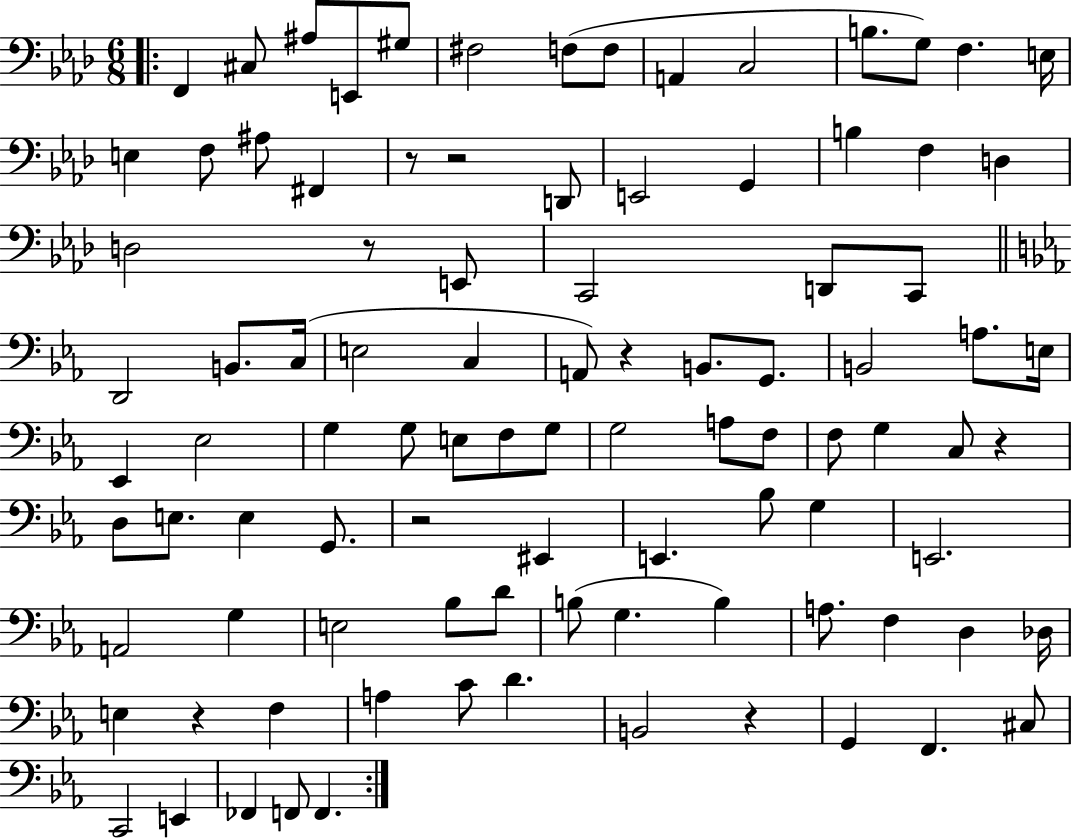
{
  \clef bass
  \numericTimeSignature
  \time 6/8
  \key aes \major
  \repeat volta 2 { \bar ".|:" f,4 cis8 ais8 e,8 gis8 | fis2 f8( f8 | a,4 c2 | b8. g8) f4. e16 | \break e4 f8 ais8 fis,4 | r8 r2 d,8 | e,2 g,4 | b4 f4 d4 | \break d2 r8 e,8 | c,2 d,8 c,8 | \bar "||" \break \key ees \major d,2 b,8. c16( | e2 c4 | a,8) r4 b,8. g,8. | b,2 a8. e16 | \break ees,4 ees2 | g4 g8 e8 f8 g8 | g2 a8 f8 | f8 g4 c8 r4 | \break d8 e8. e4 g,8. | r2 eis,4 | e,4. bes8 g4 | e,2. | \break a,2 g4 | e2 bes8 d'8 | b8( g4. b4) | a8. f4 d4 des16 | \break e4 r4 f4 | a4 c'8 d'4. | b,2 r4 | g,4 f,4. cis8 | \break c,2 e,4 | fes,4 f,8 f,4. | }
}